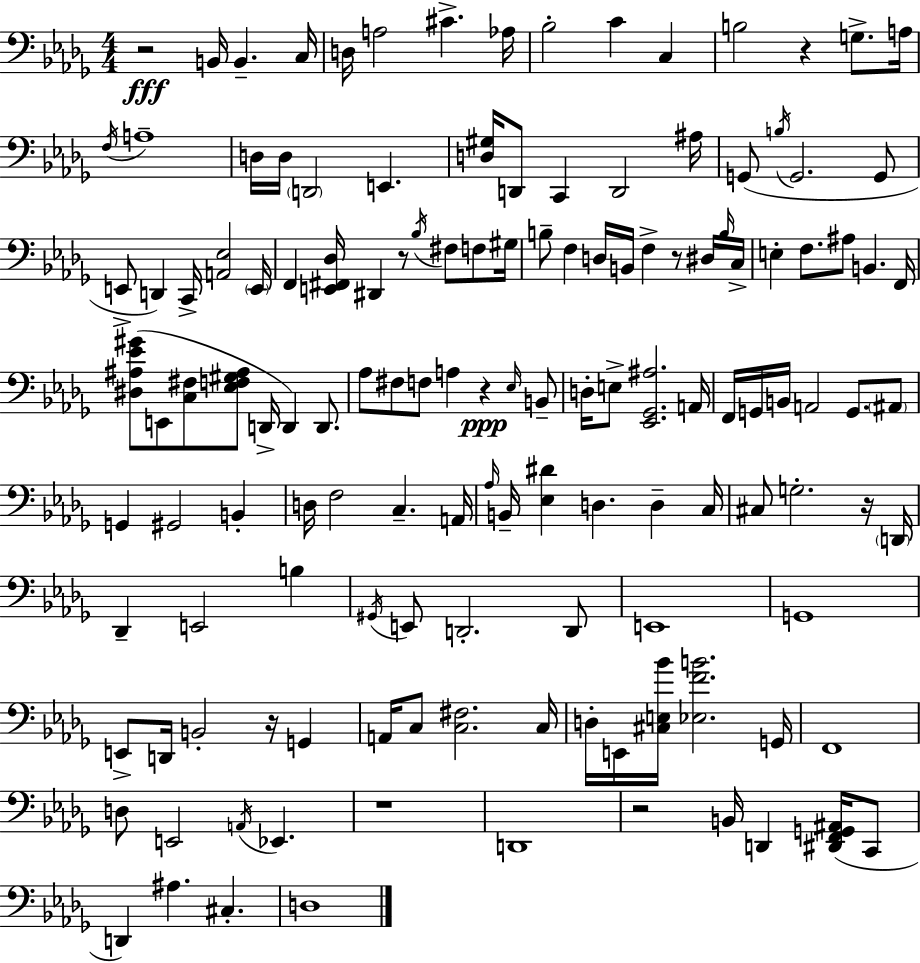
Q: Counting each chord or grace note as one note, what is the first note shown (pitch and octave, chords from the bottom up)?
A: B2